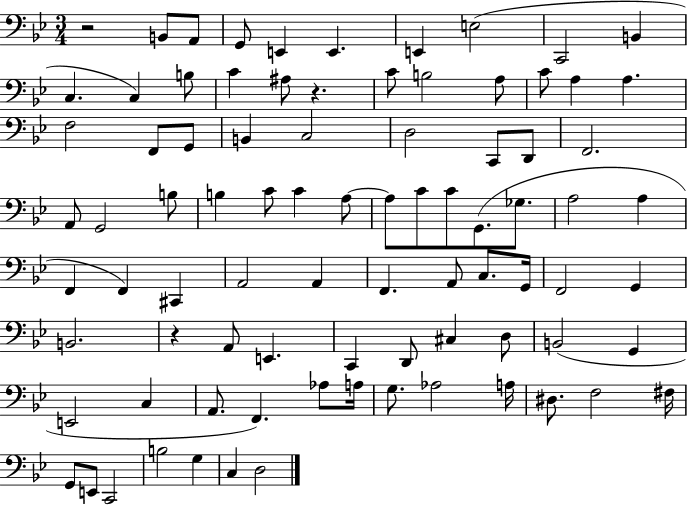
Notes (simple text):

R/h B2/e A2/e G2/e E2/q E2/q. E2/q E3/h C2/h B2/q C3/q. C3/q B3/e C4/q A#3/e R/q. C4/e B3/h A3/e C4/e A3/q A3/q. F3/h F2/e G2/e B2/q C3/h D3/h C2/e D2/e F2/h. A2/e G2/h B3/e B3/q C4/e C4/q A3/e A3/e C4/e C4/e G2/e. Gb3/e. A3/h A3/q F2/q F2/q C#2/q A2/h A2/q F2/q. A2/e C3/e. G2/s F2/h G2/q B2/h. R/q A2/e E2/q. C2/q D2/e C#3/q D3/e B2/h G2/q E2/h C3/q A2/e. F2/q. Ab3/e A3/s G3/e. Ab3/h A3/s D#3/e. F3/h F#3/s G2/e E2/e C2/h B3/h G3/q C3/q D3/h